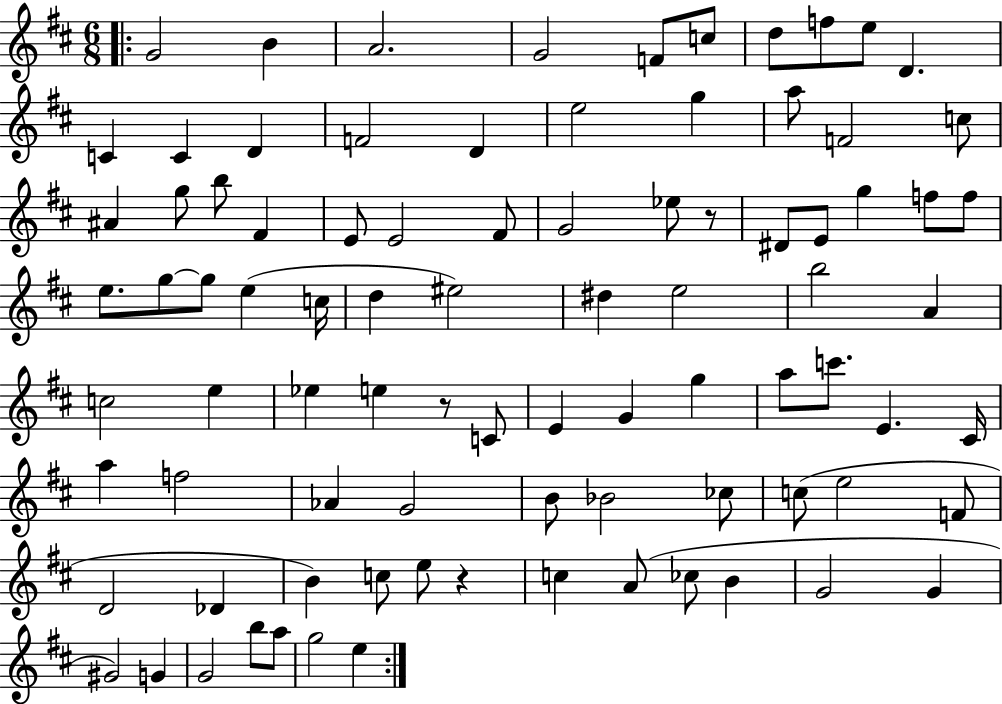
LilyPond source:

{
  \clef treble
  \numericTimeSignature
  \time 6/8
  \key d \major
  \repeat volta 2 { \bar ".|:" g'2 b'4 | a'2. | g'2 f'8 c''8 | d''8 f''8 e''8 d'4. | \break c'4 c'4 d'4 | f'2 d'4 | e''2 g''4 | a''8 f'2 c''8 | \break ais'4 g''8 b''8 fis'4 | e'8 e'2 fis'8 | g'2 ees''8 r8 | dis'8 e'8 g''4 f''8 f''8 | \break e''8. g''8~ g''8 e''4( c''16 | d''4 eis''2) | dis''4 e''2 | b''2 a'4 | \break c''2 e''4 | ees''4 e''4 r8 c'8 | e'4 g'4 g''4 | a''8 c'''8. e'4. cis'16 | \break a''4 f''2 | aes'4 g'2 | b'8 bes'2 ces''8 | c''8( e''2 f'8 | \break d'2 des'4 | b'4) c''8 e''8 r4 | c''4 a'8( ces''8 b'4 | g'2 g'4 | \break gis'2) g'4 | g'2 b''8 a''8 | g''2 e''4 | }
}